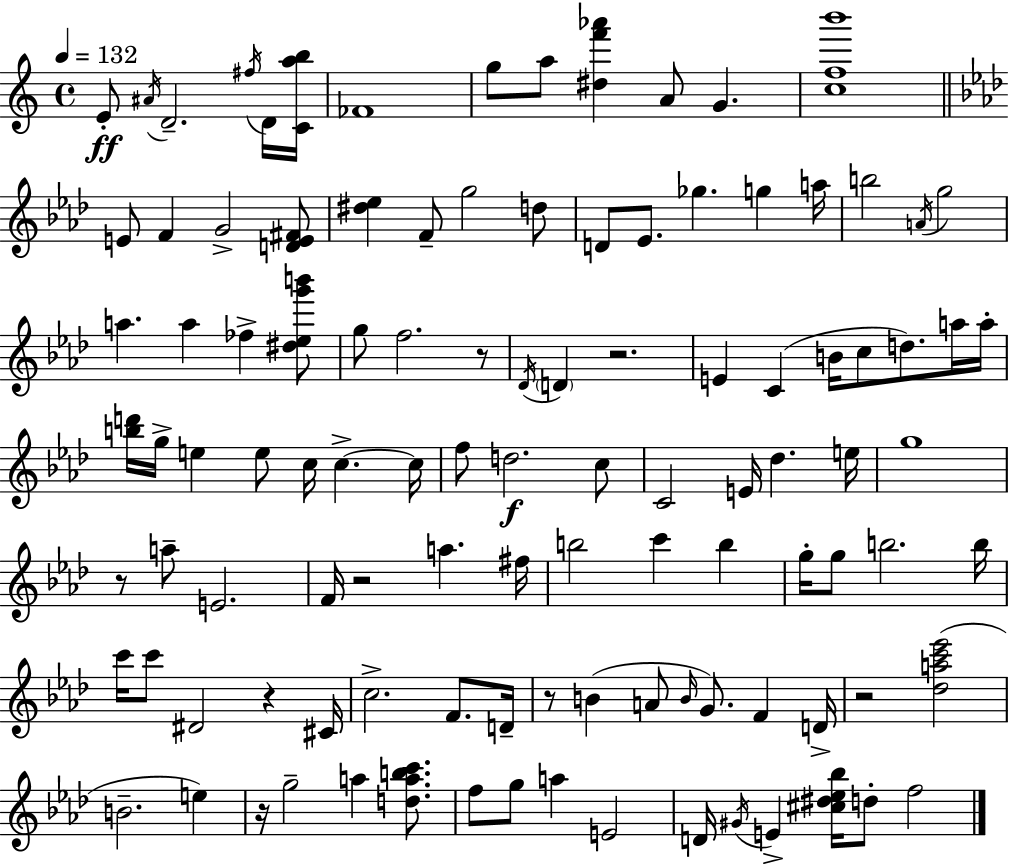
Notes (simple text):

E4/e {A#4/s} D4/h. {F#5/s} D4/s [C4,A5,B5]/s Fb4/w G5/e A5/e [D#5,F6,Ab6]/q A4/e G4/q. [C5,F5,B6]/w E4/e F4/q G4/h [D4,E4,F#4]/e [D#5,Eb5]/q F4/e G5/h D5/e D4/e Eb4/e. Gb5/q. G5/q A5/s B5/h {A4/s} G5/h A5/q. A5/q Fb5/q [D#5,Eb5,G6,B6]/e G5/e F5/h. R/e {Db4/s} D4/q R/h. E4/q C4/q B4/s C5/e D5/e. A5/s A5/s [B5,D6]/s G5/s E5/q E5/e C5/s C5/q. C5/s F5/e D5/h. C5/e C4/h E4/s Db5/q. E5/s G5/w R/e A5/e E4/h. F4/s R/h A5/q. F#5/s B5/h C6/q B5/q G5/s G5/e B5/h. B5/s C6/s C6/e D#4/h R/q C#4/s C5/h. F4/e. D4/s R/e B4/q A4/e {B4/s} G4/e. F4/q D4/s R/h [Db5,A5,C6,Eb6]/h B4/h. E5/q R/s G5/h A5/q [D5,A5,B5,C6]/e. F5/e G5/e A5/q E4/h D4/s {G#4/s} E4/q [C#5,D#5,Eb5,Bb5]/s D5/e F5/h